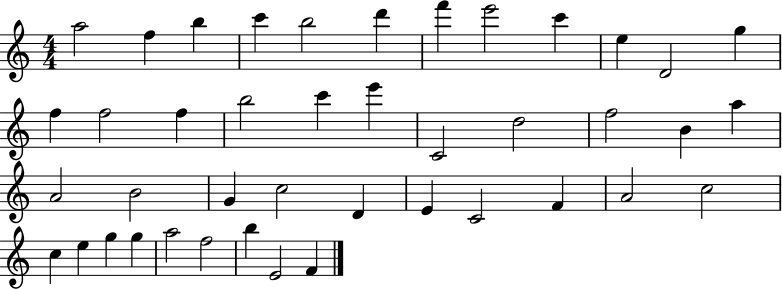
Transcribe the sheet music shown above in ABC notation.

X:1
T:
M:4/4
L:1/8
K:C
a4 f2 b2 | c'2 b4 d'2 | f'2 e'4 c'2 | e2 D4 g2 |
f2 f4 f2 | b4 c'2 e'2 | C4 d4 | f4 B2 a2 |
A4 B4 | G2 c4 D2 | E2 C4 F2 | A4 c4 |
c2 e2 g2 g2 | a4 f4 | b2 E4 F2 |]